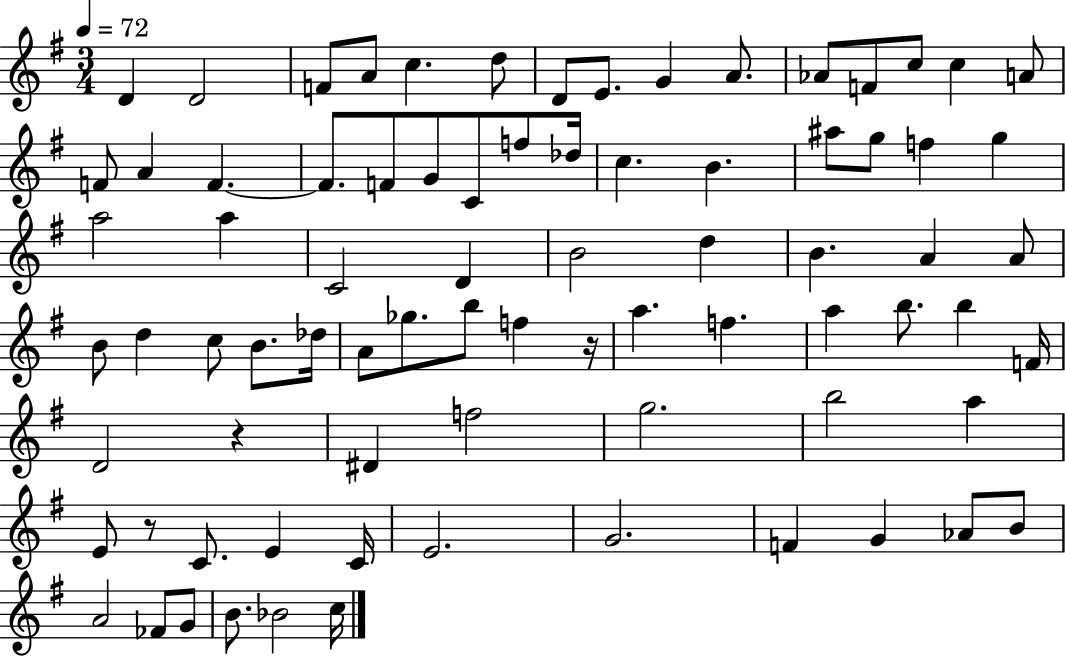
{
  \clef treble
  \numericTimeSignature
  \time 3/4
  \key g \major
  \tempo 4 = 72
  d'4 d'2 | f'8 a'8 c''4. d''8 | d'8 e'8. g'4 a'8. | aes'8 f'8 c''8 c''4 a'8 | \break f'8 a'4 f'4.~ | f'8. f'8 g'8 c'8 f''8 des''16 | c''4. b'4. | ais''8 g''8 f''4 g''4 | \break a''2 a''4 | c'2 d'4 | b'2 d''4 | b'4. a'4 a'8 | \break b'8 d''4 c''8 b'8. des''16 | a'8 ges''8. b''8 f''4 r16 | a''4. f''4. | a''4 b''8. b''4 f'16 | \break d'2 r4 | dis'4 f''2 | g''2. | b''2 a''4 | \break e'8 r8 c'8. e'4 c'16 | e'2. | g'2. | f'4 g'4 aes'8 b'8 | \break a'2 fes'8 g'8 | b'8. bes'2 c''16 | \bar "|."
}